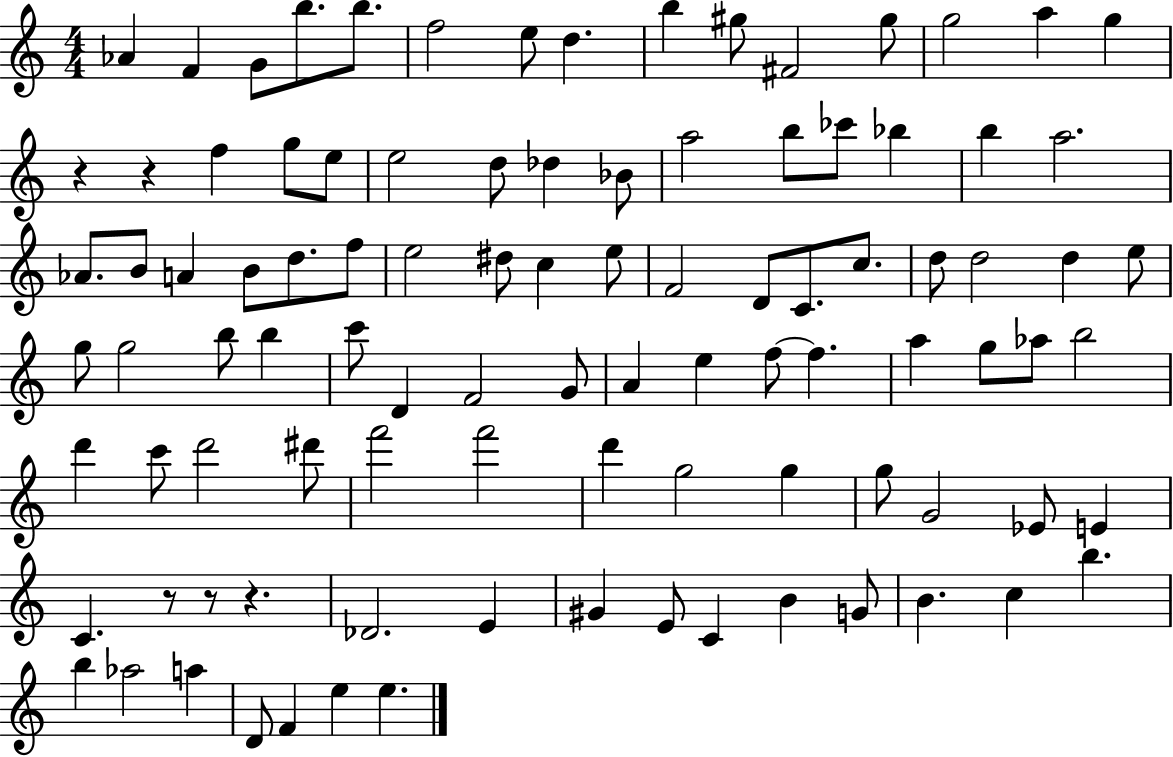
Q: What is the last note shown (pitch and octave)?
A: E5